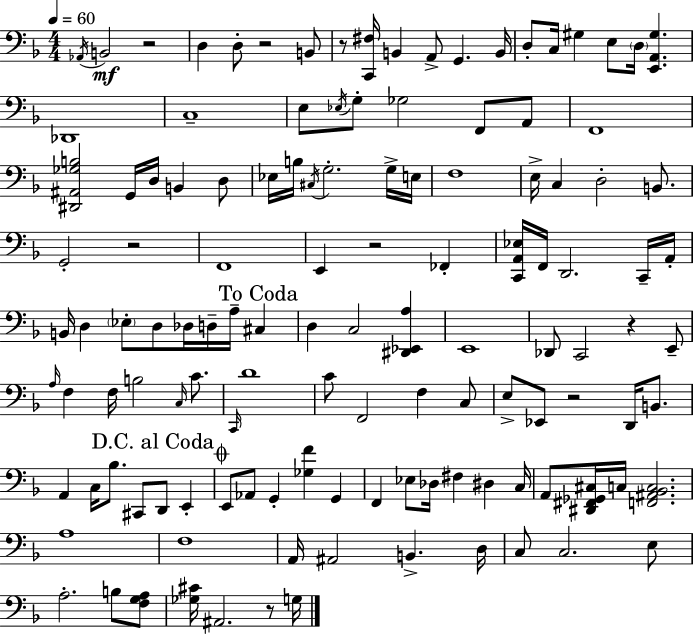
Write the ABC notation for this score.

X:1
T:
M:4/4
L:1/8
Q:1/4=60
K:F clef=bass
{/_A,,/2} !mf!=B,,4 z4 | D,2 .D, z4 =B,, | z [C,,^F,]/2 =B,,2 !accent!A,, G,,3 =B,,/2 | .D, C,/2 ^G,2 E, D,/2 [E,,A,,^G,]3 |
_D,,8 | !tenuto!C,8 | E, {/_E,/2} .G, _G,4 F,, A,, | F,,8 |
[^D,,^A,,_G,=B,]4 =G,,/2 =D,/2 =B,,2 =D, | _E,/2 =B,/2 {/^C,/2} .G,6 !accent!G,/2 =E,/2 | F,8 | !accent!E,/2 C,2 .D,4 =B,,3/2 |
.G,,4 z4 | F,,8 | E,,2 z4 ._F,,2 | [C,,A,,_E,]/2 F,,/2 D,,6 !tenuto!C,,/2 .A,,/2 |
=B,,/2 D,2 ._E, D, _D,/2 !tenuto!=D,/2 !tenuto!A,/2 ^C,2 "^To Coda"| D,2 C,4 [^D,,_E,,A,]2 | E,,8 | _D,, C,,4 z2 !tenuto!E,, |
{A,/2} F,2 F,/2 =B,4 {C,/2} C3/2 | {C,,/2} D8 | C F,,4 F,2 C, | !accent!E, _E,, z4 D,,/2 =B,,3/2 |
A,,2 C,/2 B,3/2 ^C,, D,, .E,,2 "^D.C. al Coda"| !coda!E,, _A,, .G,,2 [_G,F]2 =G,,2 | F,,2 _E, _D,/2 ^F,2 ^D,2 C,/2 | A,, [^D,,^F,,_G,,^C,]/2 =C,/2 [=F,,^A,,B,,=C,]6 |
A,8 | F,8 | A,,/2 ^A,,4 !accent!=B,,3 D,/2 | C, C,6 E, |
.A,6 =B, [F,G,A,] | [_G,^C]/2 ^A,,6 z =G,/2 |]